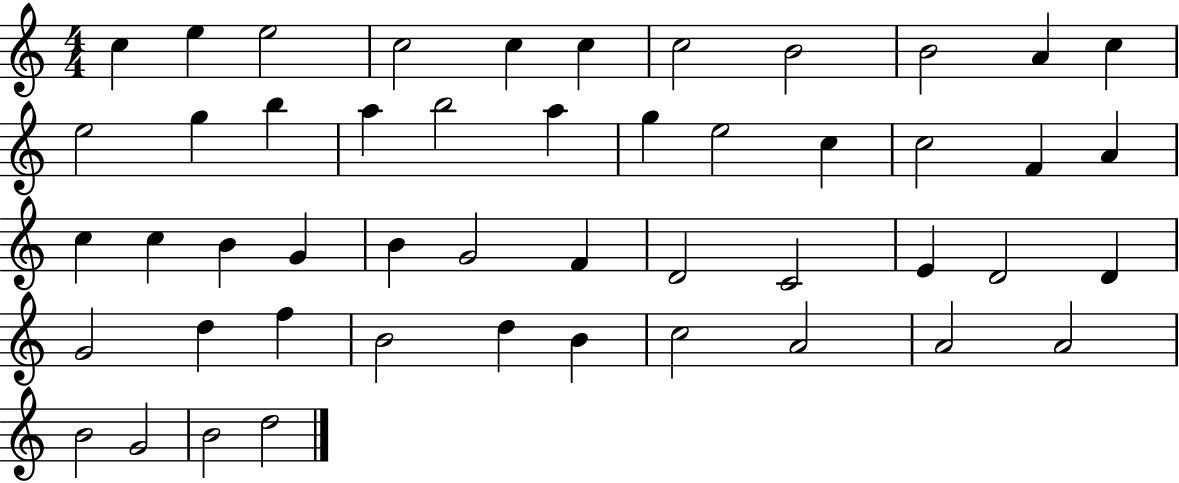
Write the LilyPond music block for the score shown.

{
  \clef treble
  \numericTimeSignature
  \time 4/4
  \key c \major
  c''4 e''4 e''2 | c''2 c''4 c''4 | c''2 b'2 | b'2 a'4 c''4 | \break e''2 g''4 b''4 | a''4 b''2 a''4 | g''4 e''2 c''4 | c''2 f'4 a'4 | \break c''4 c''4 b'4 g'4 | b'4 g'2 f'4 | d'2 c'2 | e'4 d'2 d'4 | \break g'2 d''4 f''4 | b'2 d''4 b'4 | c''2 a'2 | a'2 a'2 | \break b'2 g'2 | b'2 d''2 | \bar "|."
}